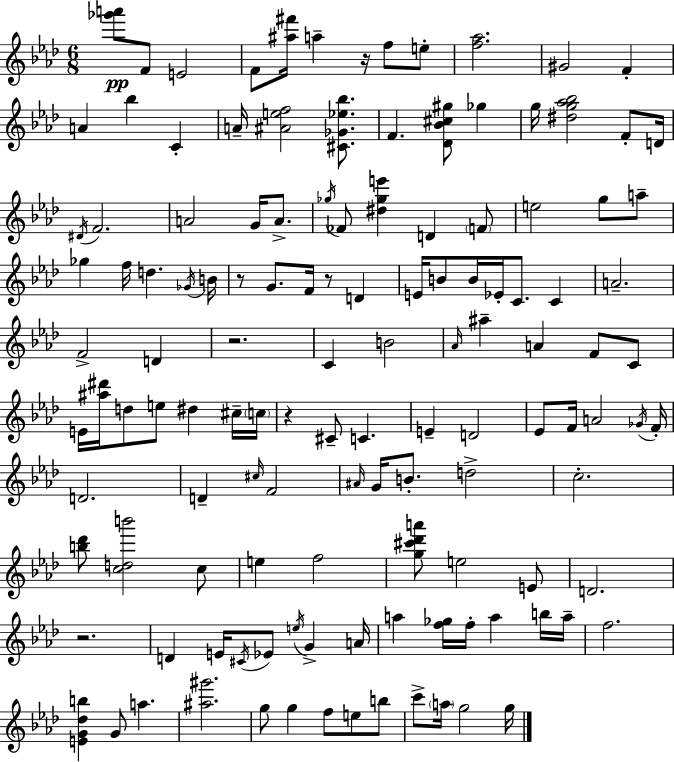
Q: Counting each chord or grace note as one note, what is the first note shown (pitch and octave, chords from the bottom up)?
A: [Gb6,A6]